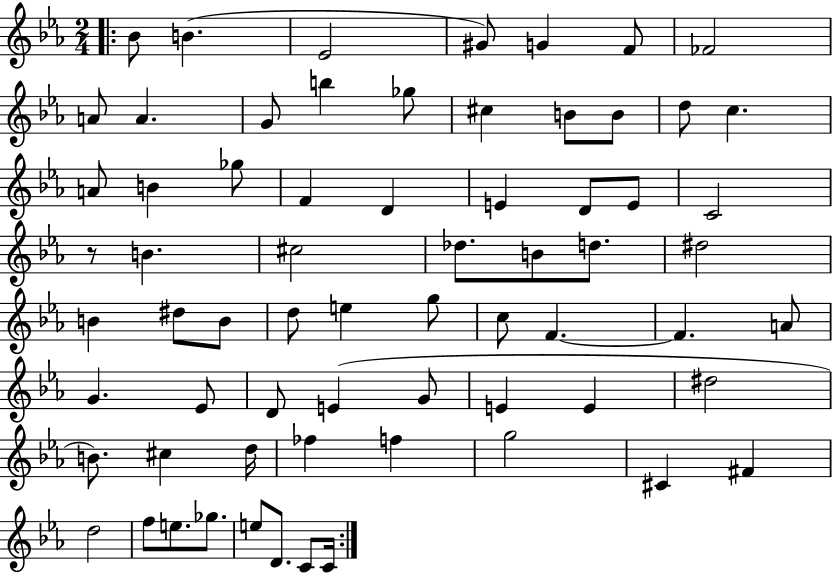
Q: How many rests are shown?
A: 1